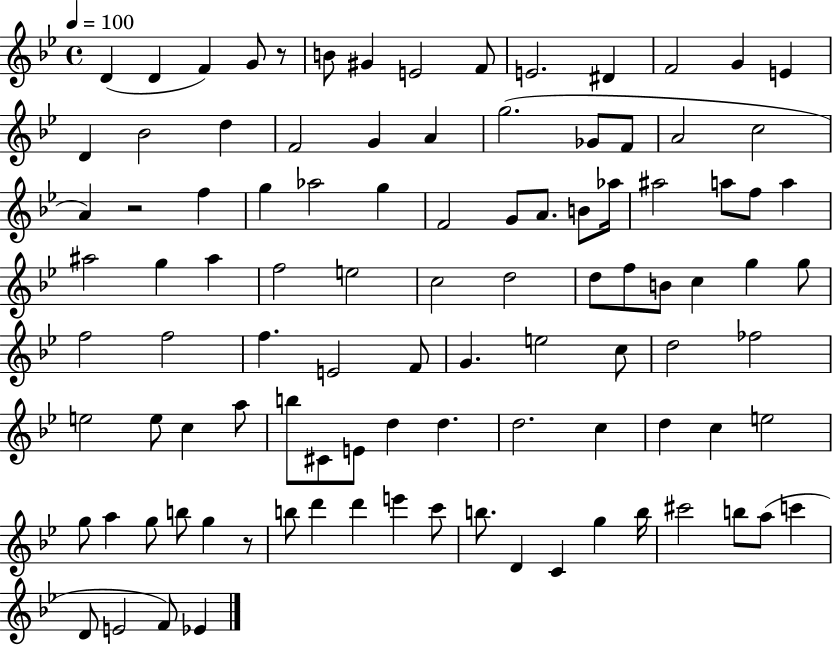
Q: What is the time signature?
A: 4/4